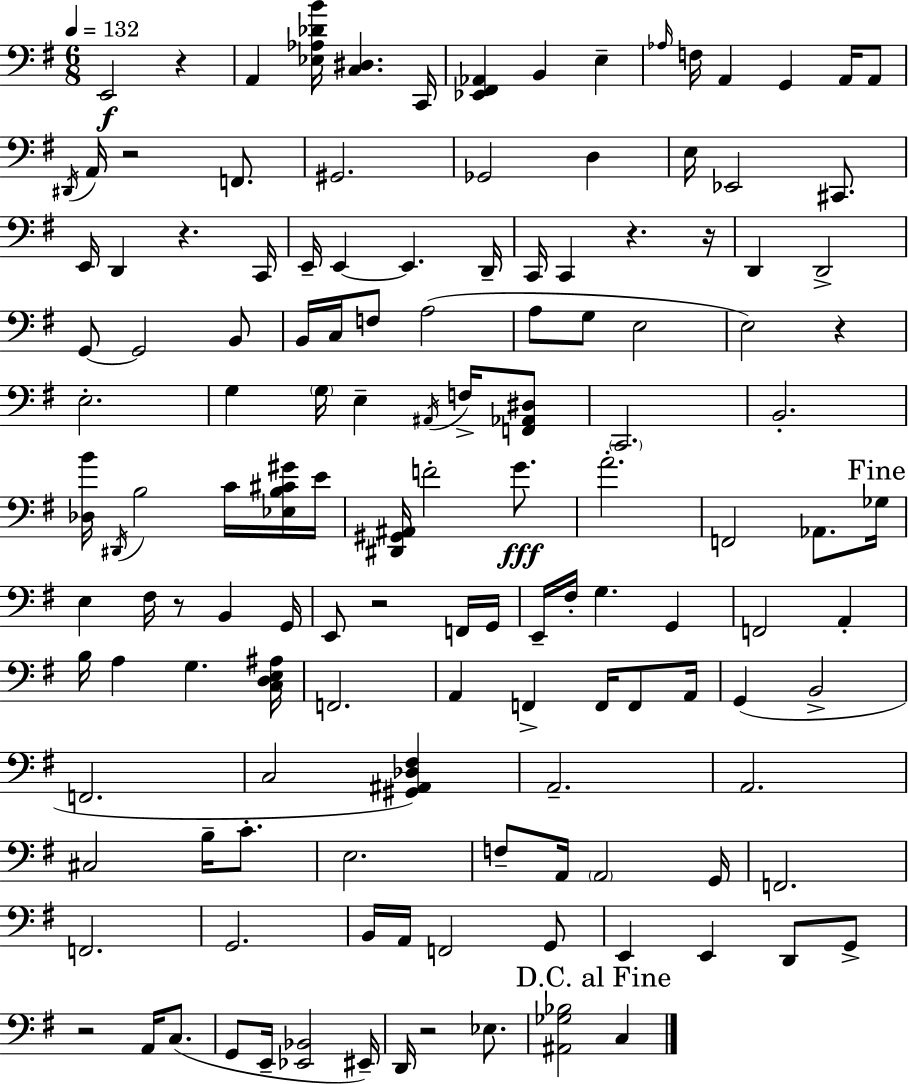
E2/h R/q A2/q [Eb3,Ab3,Db4,B4]/s [C3,D#3]/q. C2/s [Eb2,F#2,Ab2]/q B2/q E3/q {Ab3/s} F3/s A2/q G2/q A2/s A2/e {D#2/s} A2/s R/h F2/e. G#2/h. Gb2/h D3/q E3/s Eb2/h C#2/e. E2/s D2/q R/q. C2/s E2/s E2/q E2/q. D2/s C2/s C2/q R/q. R/s D2/q D2/h G2/e G2/h B2/e B2/s C3/s F3/e A3/h A3/e G3/e E3/h E3/h R/q E3/h. G3/q G3/s E3/q {A#2/s} F3/s [F2,Ab2,D#3]/e C2/h. B2/h. [Db3,B4]/s {D#2/s} B3/h C4/s [Eb3,B3,C#4,G#4]/s E4/s [D#2,G#2,A#2]/s F4/h G4/e. A4/h. F2/h Ab2/e. Gb3/s E3/q F#3/s R/e B2/q G2/s E2/e R/h F2/s G2/s E2/s F#3/s G3/q. G2/q F2/h A2/q B3/s A3/q G3/q. [C3,D3,E3,A#3]/s F2/h. A2/q F2/q F2/s F2/e A2/s G2/q B2/h F2/h. C3/h [G#2,A#2,Db3,F#3]/q A2/h. A2/h. C#3/h B3/s C4/e. E3/h. F3/e A2/s A2/h G2/s F2/h. F2/h. G2/h. B2/s A2/s F2/h G2/e E2/q E2/q D2/e G2/e R/h A2/s C3/e. G2/e E2/s [Eb2,Bb2]/h E#2/s D2/s R/h Eb3/e. [A#2,Gb3,Bb3]/h C3/q